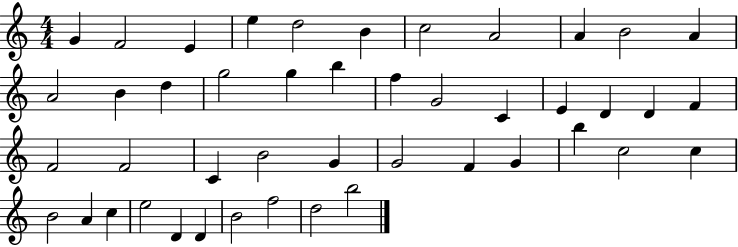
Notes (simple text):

G4/q F4/h E4/q E5/q D5/h B4/q C5/h A4/h A4/q B4/h A4/q A4/h B4/q D5/q G5/h G5/q B5/q F5/q G4/h C4/q E4/q D4/q D4/q F4/q F4/h F4/h C4/q B4/h G4/q G4/h F4/q G4/q B5/q C5/h C5/q B4/h A4/q C5/q E5/h D4/q D4/q B4/h F5/h D5/h B5/h